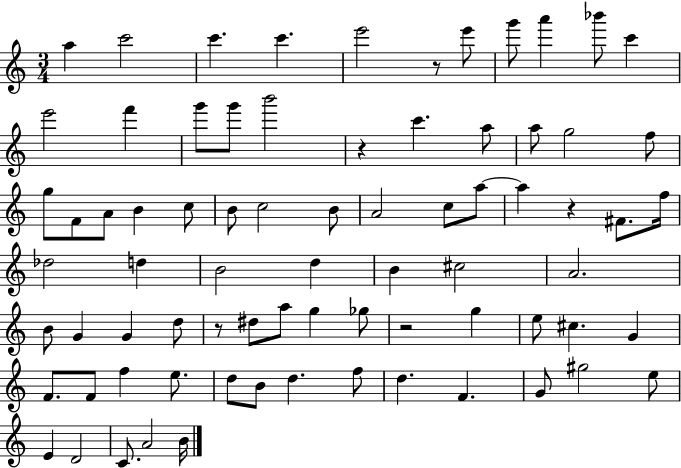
{
  \clef treble
  \numericTimeSignature
  \time 3/4
  \key c \major
  a''4 c'''2 | c'''4. c'''4. | e'''2 r8 e'''8 | g'''8 a'''4 bes'''8 c'''4 | \break e'''2 f'''4 | g'''8 g'''8 b'''2 | r4 c'''4. a''8 | a''8 g''2 f''8 | \break g''8 f'8 a'8 b'4 c''8 | b'8 c''2 b'8 | a'2 c''8 a''8~ | a''4 r4 fis'8. f''16 | \break des''2 d''4 | b'2 d''4 | b'4 cis''2 | a'2. | \break b'8 g'4 g'4 d''8 | r8 dis''8 a''8 g''4 ges''8 | r2 g''4 | e''8 cis''4. g'4 | \break f'8. f'8 f''4 e''8. | d''8 b'8 d''4. f''8 | d''4. f'4. | g'8 gis''2 e''8 | \break e'4 d'2 | c'8. a'2 b'16 | \bar "|."
}